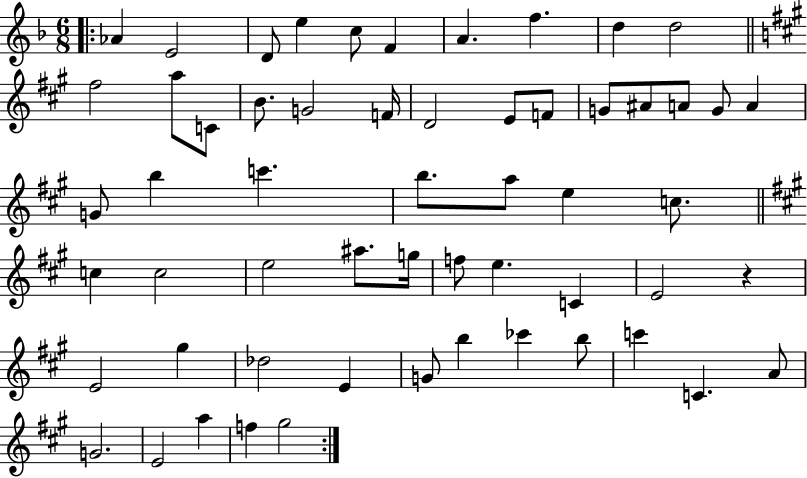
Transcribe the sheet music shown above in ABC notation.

X:1
T:
M:6/8
L:1/8
K:F
|: _A2 E4 | D e2 c F2 | A3 f3 | d2 d4 ||
K:A
f4 a =C | B3/2 =G4 =F/2 | D4 E =F | =G ^A =A =G =A2 |
=G b2 =c'3 | b3/2 a e2 =c3/2 ||
K:A
=c2 =c4 | e4 ^a3/2 =g/2 | =f e3 =C2 | E4 z2 |
E4 g2 | _d4 E2 | =G b2 _c'2 b | =c'2 =C3 A |
=G6 | E4 a2 | =f2 g4 :|